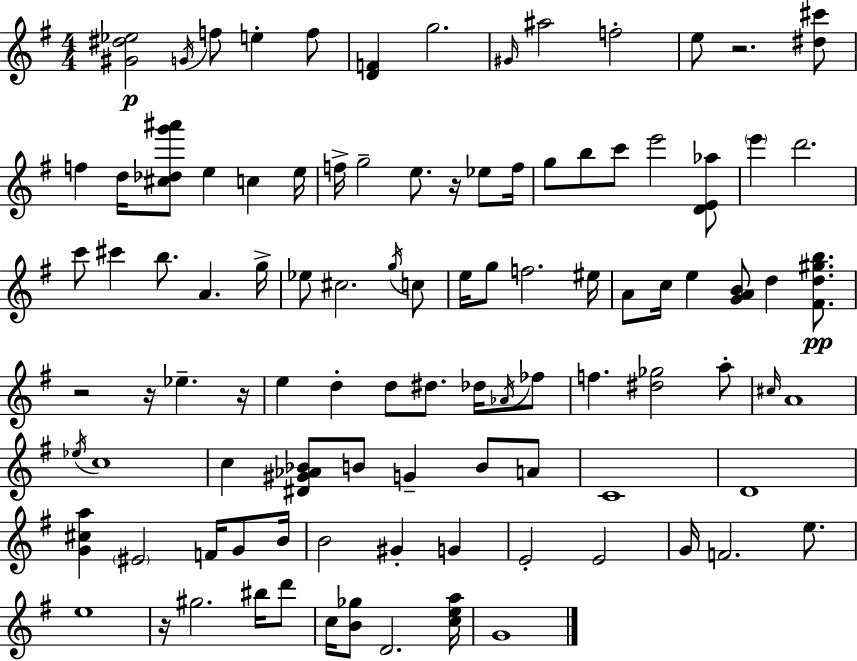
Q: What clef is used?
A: treble